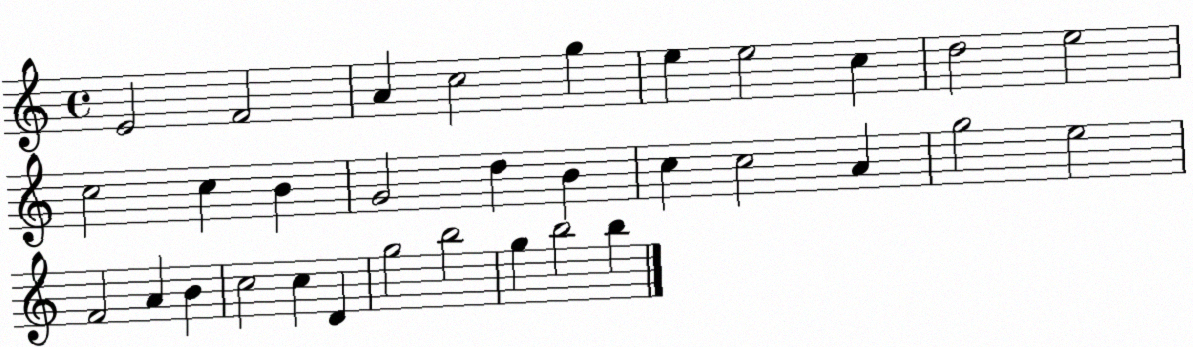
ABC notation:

X:1
T:
M:C
L:1/8
K:C
E4 F4 | A2 c4 g2 | e2 e4 c2 | d4 e4 |
c4 c2 B2 | G4 d2 B2 | c2 c4 A2 | g4 e4 |
F4 A2 B2 | c4 c2 D2 | g4 b4 | g2 b4 b2 |]